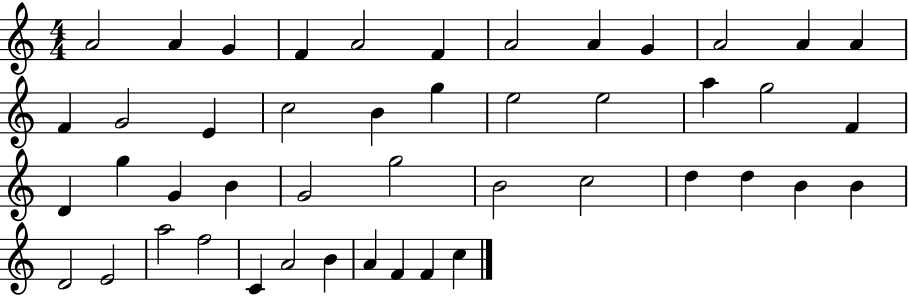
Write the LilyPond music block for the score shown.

{
  \clef treble
  \numericTimeSignature
  \time 4/4
  \key c \major
  a'2 a'4 g'4 | f'4 a'2 f'4 | a'2 a'4 g'4 | a'2 a'4 a'4 | \break f'4 g'2 e'4 | c''2 b'4 g''4 | e''2 e''2 | a''4 g''2 f'4 | \break d'4 g''4 g'4 b'4 | g'2 g''2 | b'2 c''2 | d''4 d''4 b'4 b'4 | \break d'2 e'2 | a''2 f''2 | c'4 a'2 b'4 | a'4 f'4 f'4 c''4 | \break \bar "|."
}